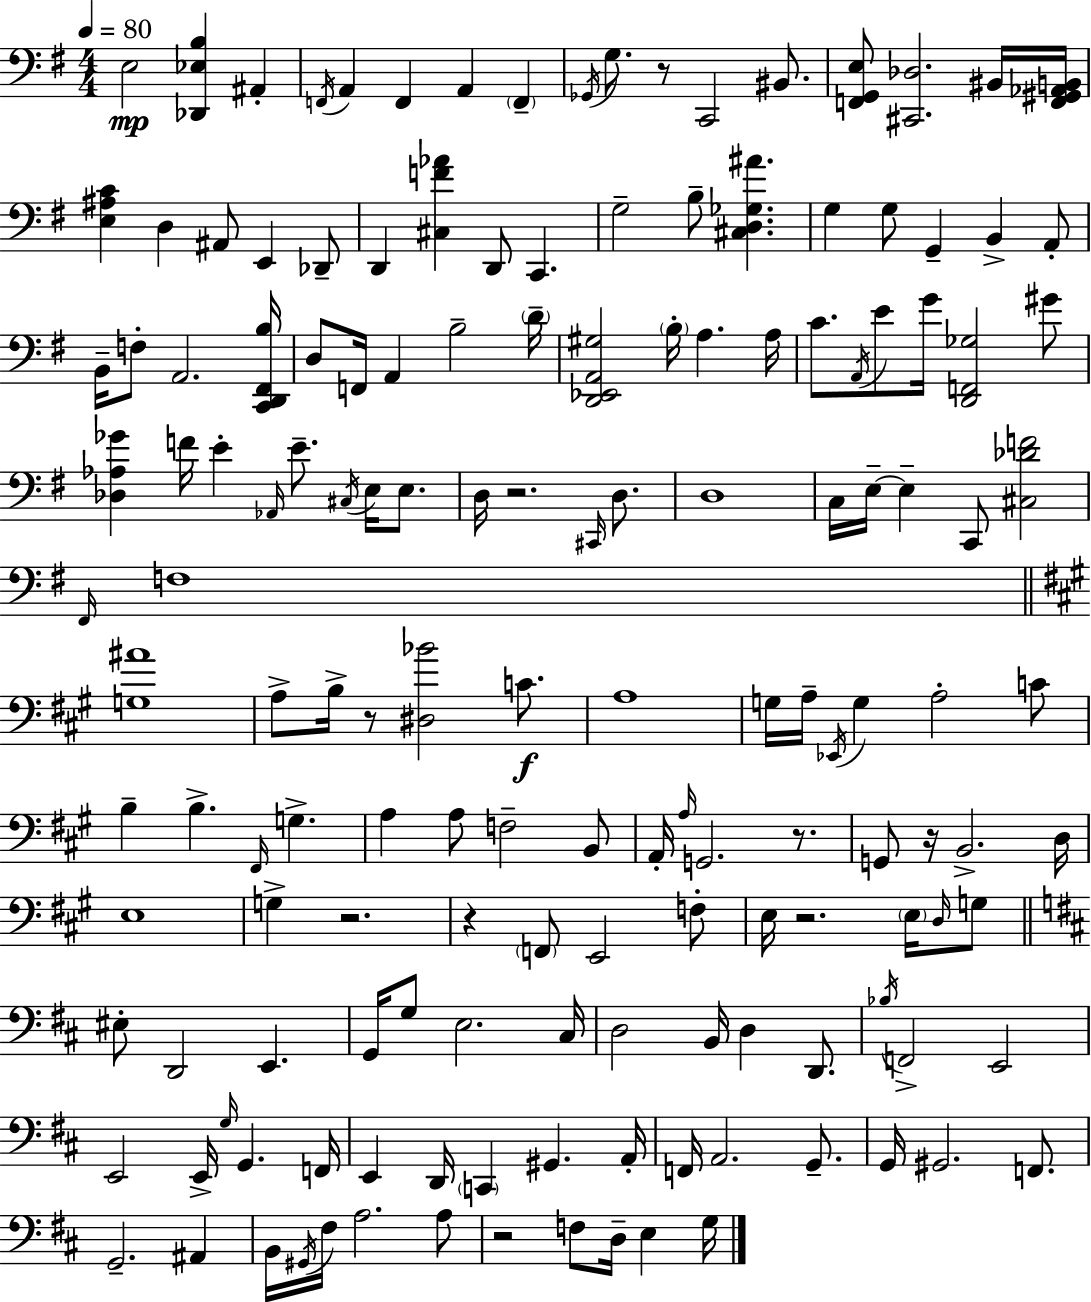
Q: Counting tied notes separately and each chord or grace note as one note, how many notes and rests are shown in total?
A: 156